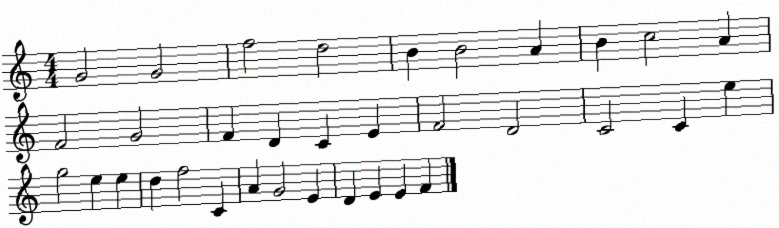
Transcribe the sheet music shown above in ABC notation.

X:1
T:
M:4/4
L:1/8
K:C
G4 G4 | f4 d4 | B2 B4 A2 | B2 c4 A2 |
F4 G4 | F2 D2 C2 E2 | F4 D4 | C4 C2 e2 |
g4 e2 e2 | d2 f4 C2 | A2 G4 E2 | D2 E2 E2 F2 |]